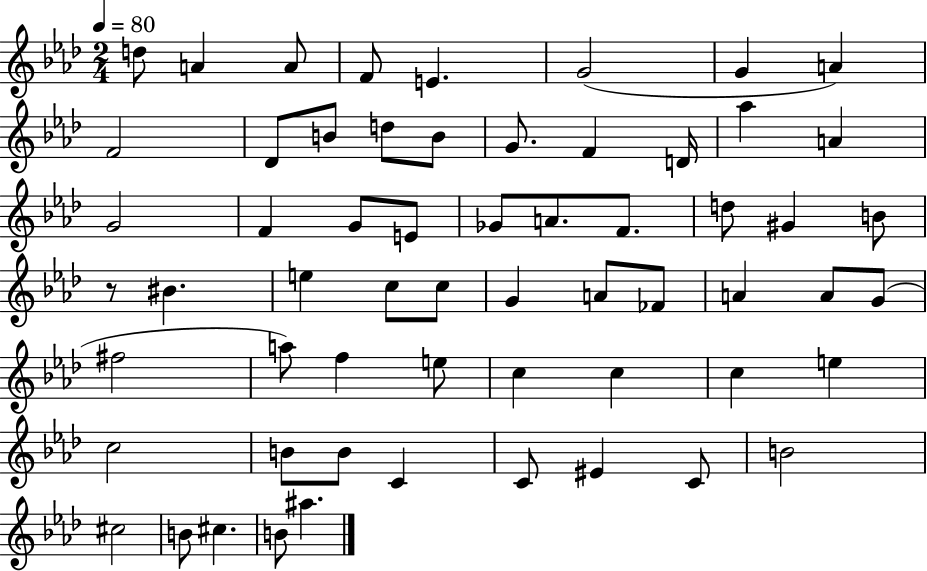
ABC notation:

X:1
T:
M:2/4
L:1/8
Q:1/4=80
K:Ab
=d =A2 =A | F =E3 | (G4 | G2 =A2) |
F4 | D =B =d =B | G3/2 F2 =D/2 | a2 =A2 |
G4 | F2 G =E | _G =A3/2 F3/2 | =d ^G2 =B |
z ^B3 | =e2 c c | G2 =A _F | =A2 =A (G |
^f4 | =a) f2 =e | c2 c2 | c2 =e2 |
c4 | =B =B C2 | C ^E2 C | =B4 |
^c4 | =B ^c3 | =B ^a3 |]